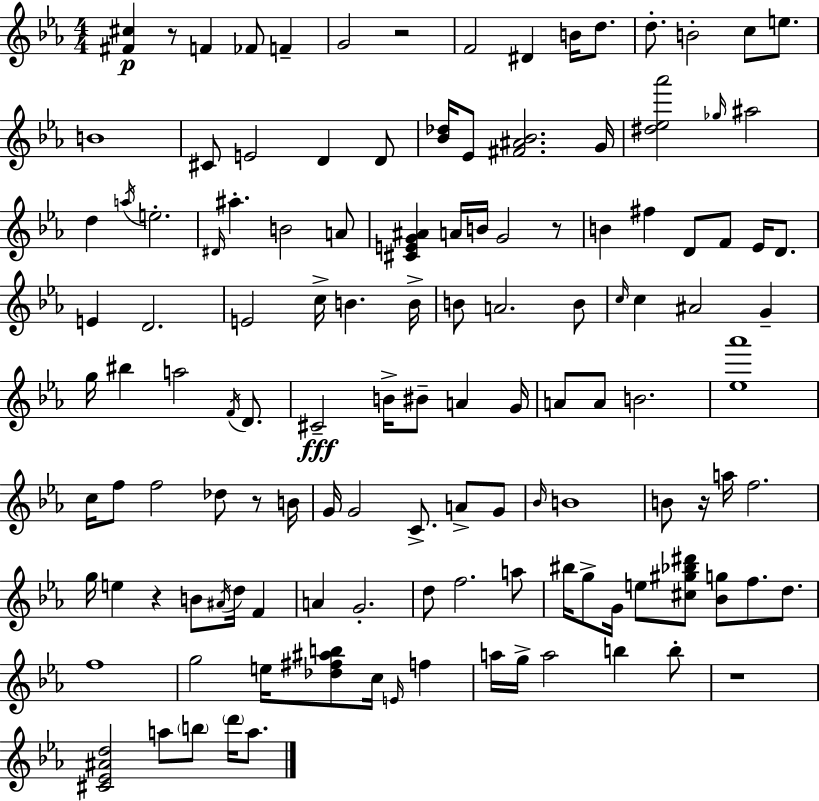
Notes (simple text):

[F#4,C#5]/q R/e F4/q Fb4/e F4/q G4/h R/h F4/h D#4/q B4/s D5/e. D5/e. B4/h C5/e E5/e. B4/w C#4/e E4/h D4/q D4/e [Bb4,Db5]/s Eb4/e [F#4,A#4,Bb4]/h. G4/s [D#5,Eb5,Ab6]/h {Gb5/s} A#5/h D5/q {A5/s} E5/h. {D#4/s} A#5/q. B4/h A4/e [C#4,E4,G4,A#4]/q A4/s B4/s G4/h R/e B4/q F#5/q D4/e F4/e Eb4/s D4/e. E4/q D4/h. E4/h C5/s B4/q. B4/s B4/e A4/h. B4/e {C5/s} C5/q A#4/h G4/q G5/s B#5/q A5/h {F4/s} D4/e. C#4/h B4/s B#4/e A4/q G4/s A4/e A4/e B4/h. [Eb5,Ab6]/w C5/s F5/e F5/h Db5/e R/e B4/s G4/s G4/h C4/e. A4/e G4/e {Bb4/s} B4/w B4/e R/s A5/s F5/h. G5/s E5/q R/q B4/e {A#4/s} D5/s F4/q A4/q G4/h. D5/e F5/h. A5/e B#5/s G5/e G4/s E5/e [C#5,G#5,Bb5,D#6]/e [Bb4,G5]/e F5/e. D5/e. F5/w G5/h E5/s [Db5,F#5,A#5,B5]/e C5/s {E4/s} F5/q A5/s G5/s A5/h B5/q B5/e R/w [C#4,Eb4,A#4,D5]/h A5/e B5/e D6/s A5/e.